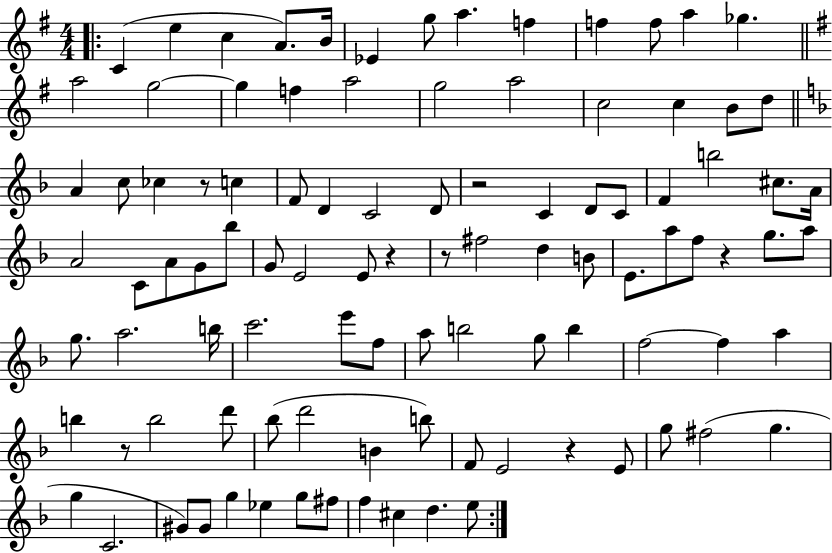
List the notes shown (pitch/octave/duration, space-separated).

C4/q E5/q C5/q A4/e. B4/s Eb4/q G5/e A5/q. F5/q F5/q F5/e A5/q Gb5/q. A5/h G5/h G5/q F5/q A5/h G5/h A5/h C5/h C5/q B4/e D5/e A4/q C5/e Cb5/q R/e C5/q F4/e D4/q C4/h D4/e R/h C4/q D4/e C4/e F4/q B5/h C#5/e. A4/s A4/h C4/e A4/e G4/e Bb5/e G4/e E4/h E4/e R/q R/e F#5/h D5/q B4/e E4/e. A5/e F5/e R/q G5/e. A5/e G5/e. A5/h. B5/s C6/h. E6/e F5/e A5/e B5/h G5/e B5/q F5/h F5/q A5/q B5/q R/e B5/h D6/e Bb5/e D6/h B4/q B5/e F4/e E4/h R/q E4/e G5/e F#5/h G5/q. G5/q C4/h. G#4/e G#4/e G5/q Eb5/q G5/e F#5/e F5/q C#5/q D5/q. E5/e